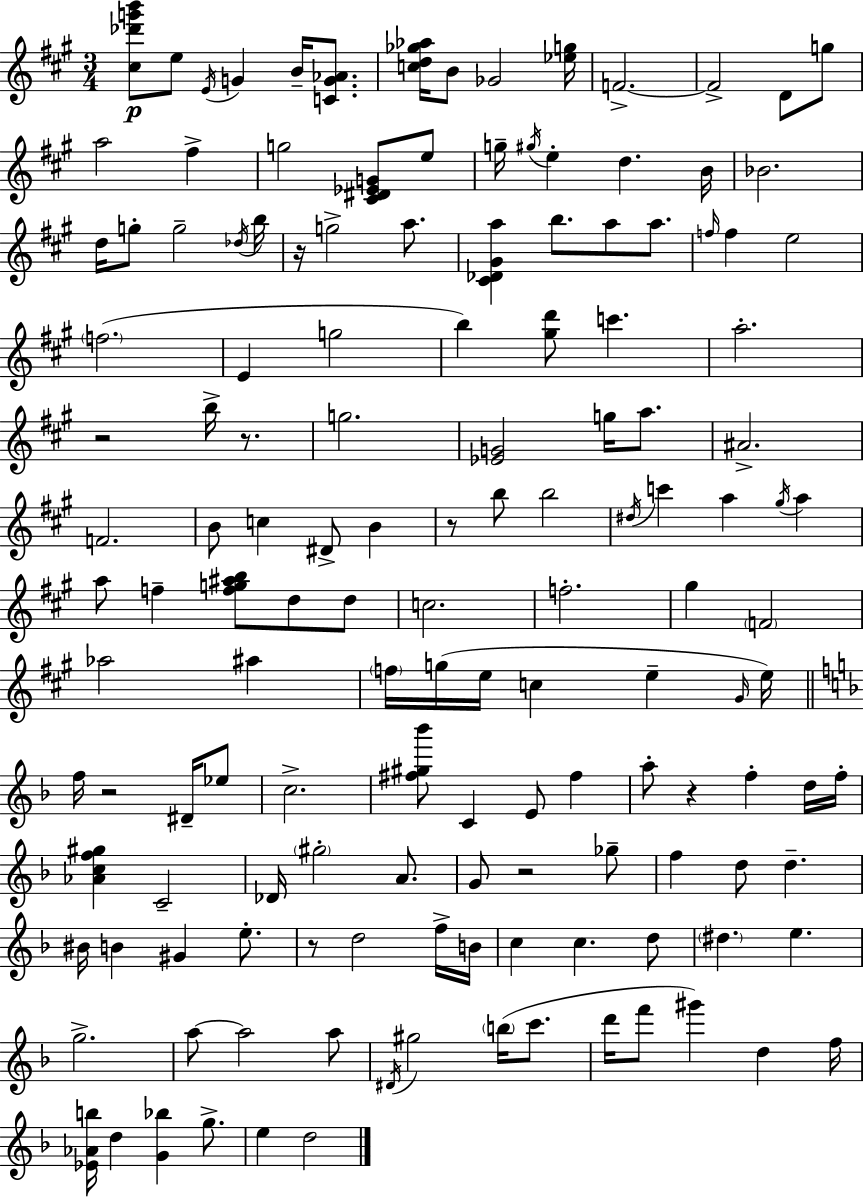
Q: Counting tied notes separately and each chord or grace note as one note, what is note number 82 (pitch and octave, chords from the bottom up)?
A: E5